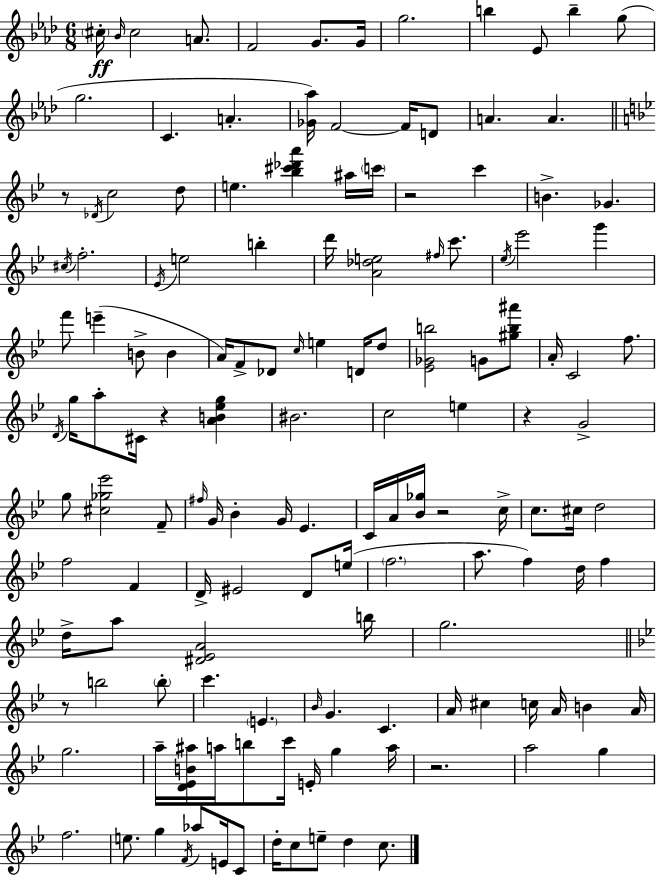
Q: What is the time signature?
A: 6/8